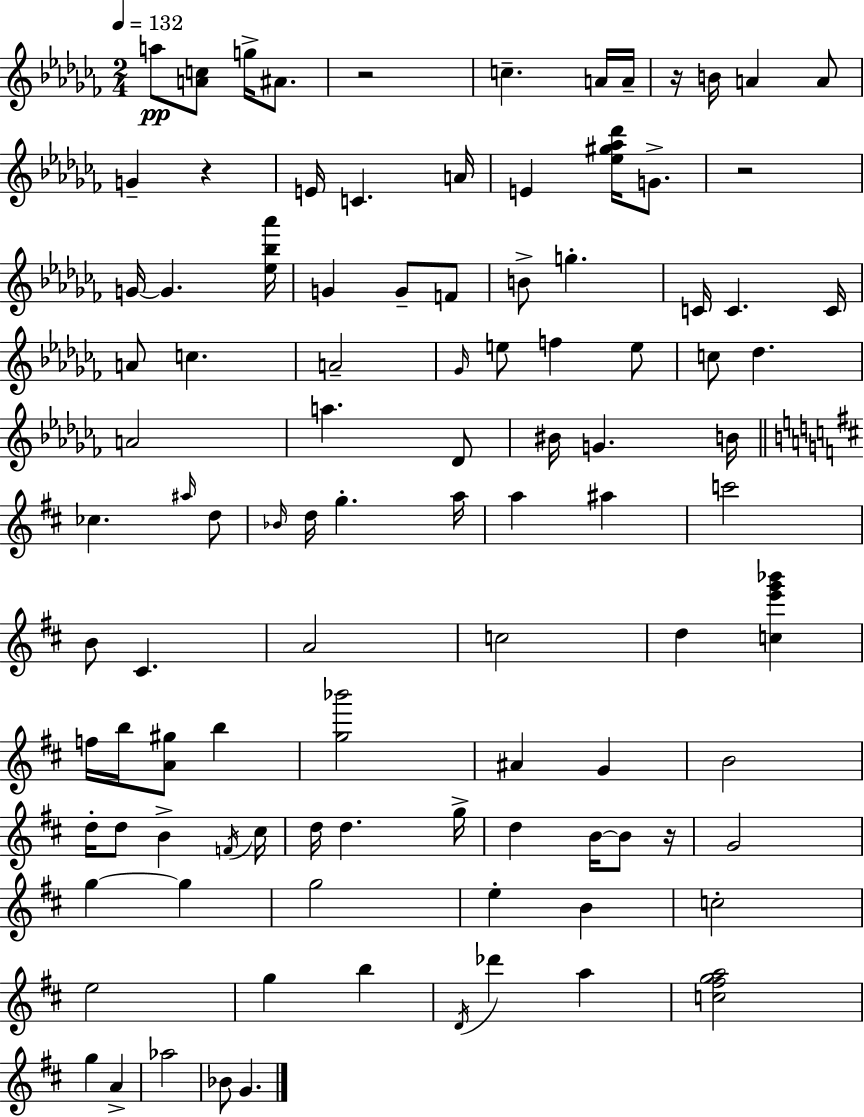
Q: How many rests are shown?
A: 5